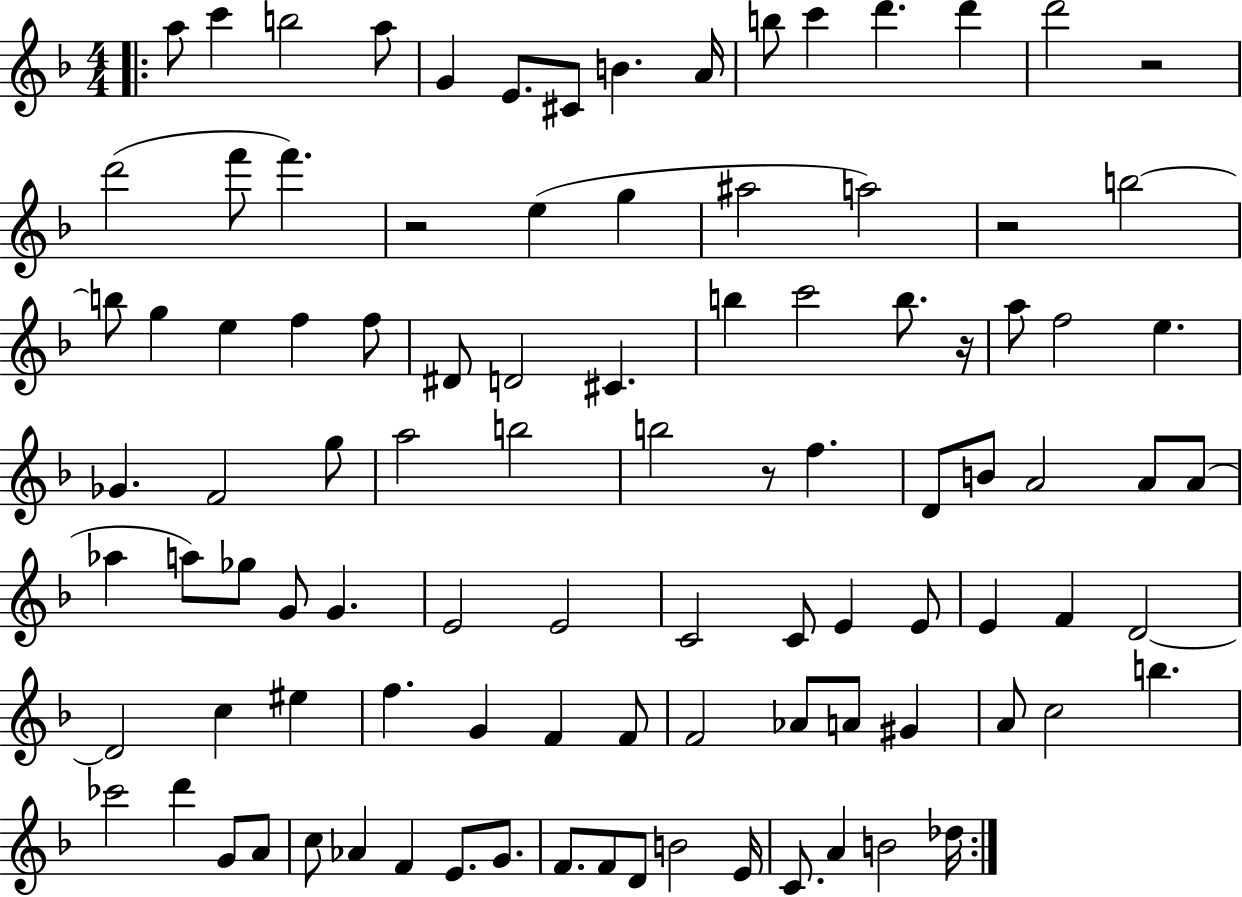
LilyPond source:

{
  \clef treble
  \numericTimeSignature
  \time 4/4
  \key f \major
  \repeat volta 2 { \bar ".|:" a''8 c'''4 b''2 a''8 | g'4 e'8. cis'8 b'4. a'16 | b''8 c'''4 d'''4. d'''4 | d'''2 r2 | \break d'''2( f'''8 f'''4.) | r2 e''4( g''4 | ais''2 a''2) | r2 b''2~ | \break b''8 g''4 e''4 f''4 f''8 | dis'8 d'2 cis'4. | b''4 c'''2 b''8. r16 | a''8 f''2 e''4. | \break ges'4. f'2 g''8 | a''2 b''2 | b''2 r8 f''4. | d'8 b'8 a'2 a'8 a'8( | \break aes''4 a''8) ges''8 g'8 g'4. | e'2 e'2 | c'2 c'8 e'4 e'8 | e'4 f'4 d'2~ | \break d'2 c''4 eis''4 | f''4. g'4 f'4 f'8 | f'2 aes'8 a'8 gis'4 | a'8 c''2 b''4. | \break ces'''2 d'''4 g'8 a'8 | c''8 aes'4 f'4 e'8. g'8. | f'8. f'8 d'8 b'2 e'16 | c'8. a'4 b'2 des''16 | \break }
}